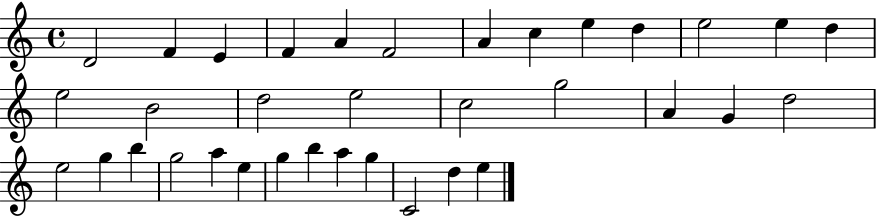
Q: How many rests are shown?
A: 0